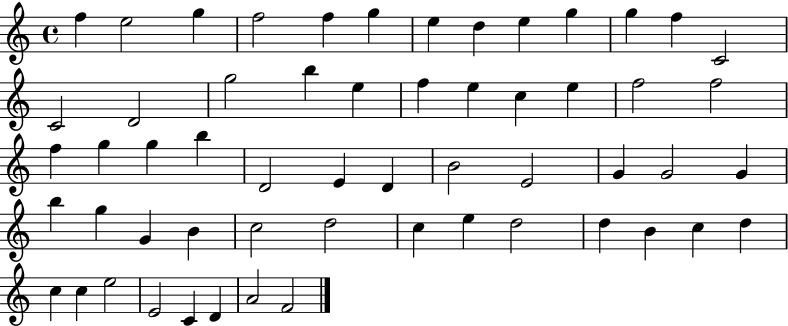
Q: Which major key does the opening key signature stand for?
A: C major